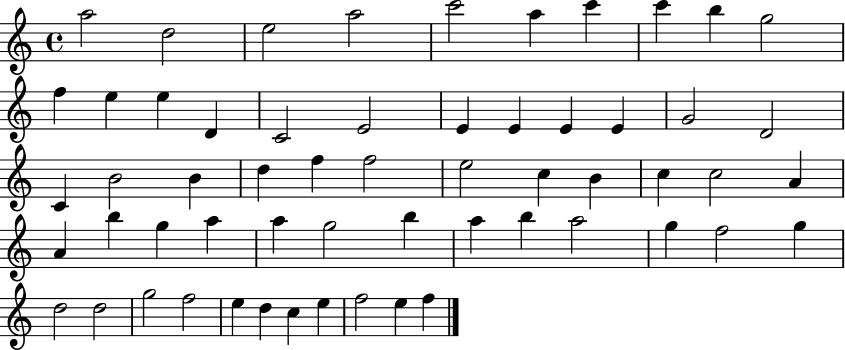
A5/h D5/h E5/h A5/h C6/h A5/q C6/q C6/q B5/q G5/h F5/q E5/q E5/q D4/q C4/h E4/h E4/q E4/q E4/q E4/q G4/h D4/h C4/q B4/h B4/q D5/q F5/q F5/h E5/h C5/q B4/q C5/q C5/h A4/q A4/q B5/q G5/q A5/q A5/q G5/h B5/q A5/q B5/q A5/h G5/q F5/h G5/q D5/h D5/h G5/h F5/h E5/q D5/q C5/q E5/q F5/h E5/q F5/q